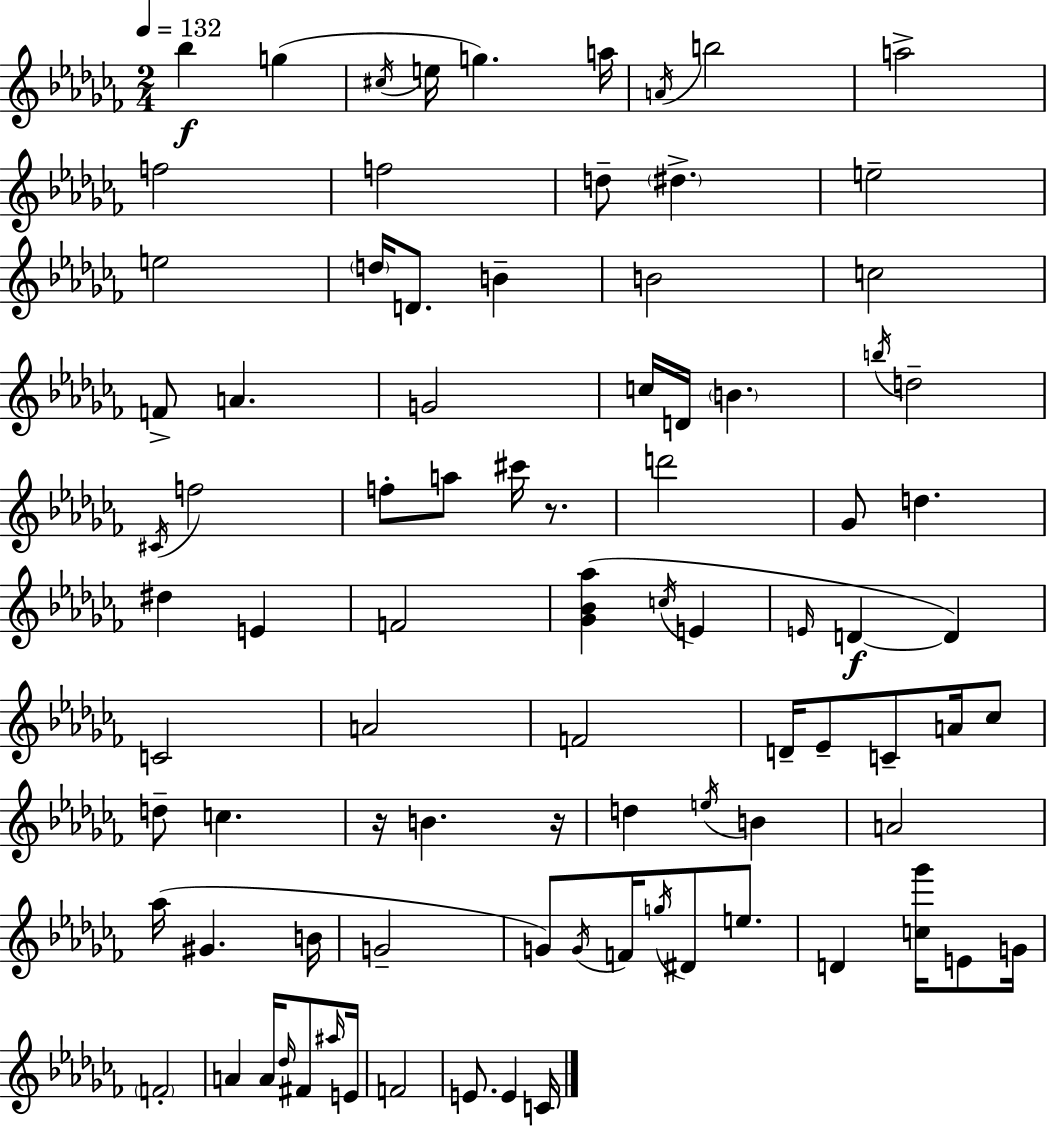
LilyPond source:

{
  \clef treble
  \numericTimeSignature
  \time 2/4
  \key aes \minor
  \tempo 4 = 132
  bes''4\f g''4( | \acciaccatura { cis''16 } e''16 g''4.) a''16 | \acciaccatura { a'16 } b''2 | a''2-> | \break f''2 | f''2 | d''8-- \parenthesize dis''4.-> | e''2-- | \break e''2 | \parenthesize d''16 d'8. b'4-- | b'2 | c''2 | \break f'8-> a'4. | g'2 | c''16 d'16 \parenthesize b'4. | \acciaccatura { b''16 } d''2-- | \break \acciaccatura { cis'16 } f''2 | f''8-. a''8 cis'''16 r8. | d'''2 | ges'8 d''4. | \break dis''4 e'4 | f'2 | <ges' bes' aes''>4( \acciaccatura { c''16 } e'4 | \grace { e'16 } d'4~\f d'4) | \break c'2 | a'2 | f'2 | d'16-- ees'8-- c'8-- a'16 ces''8 | \break d''8-- c''4. | r16 b'4. r16 | d''4 \acciaccatura { e''16 } b'4 | a'2 | \break aes''16( gis'4. b'16 | g'2-- | g'8) \acciaccatura { g'16 } f'16 \acciaccatura { g''16 } dis'8 e''8. | d'4 <c'' ges'''>16 e'8 g'16 | \break \parenthesize f'2-. | a'4 a'16 \grace { des''16 } fis'8 \grace { ais''16 } e'16 | f'2 | e'8. e'4 c'16 | \break \bar "|."
}